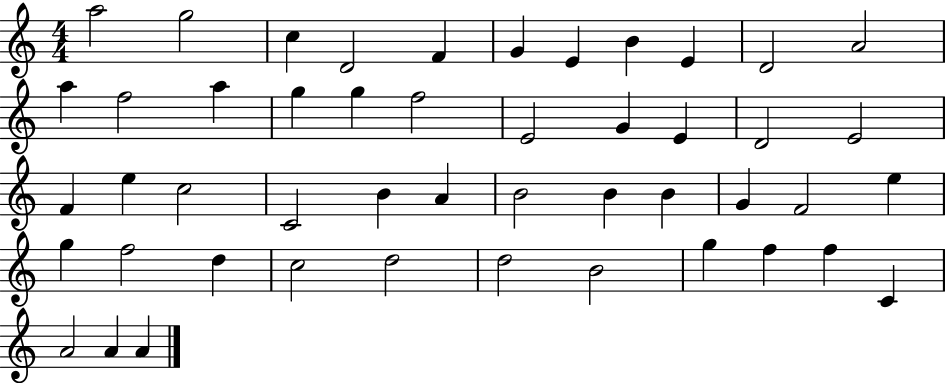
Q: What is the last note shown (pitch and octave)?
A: A4